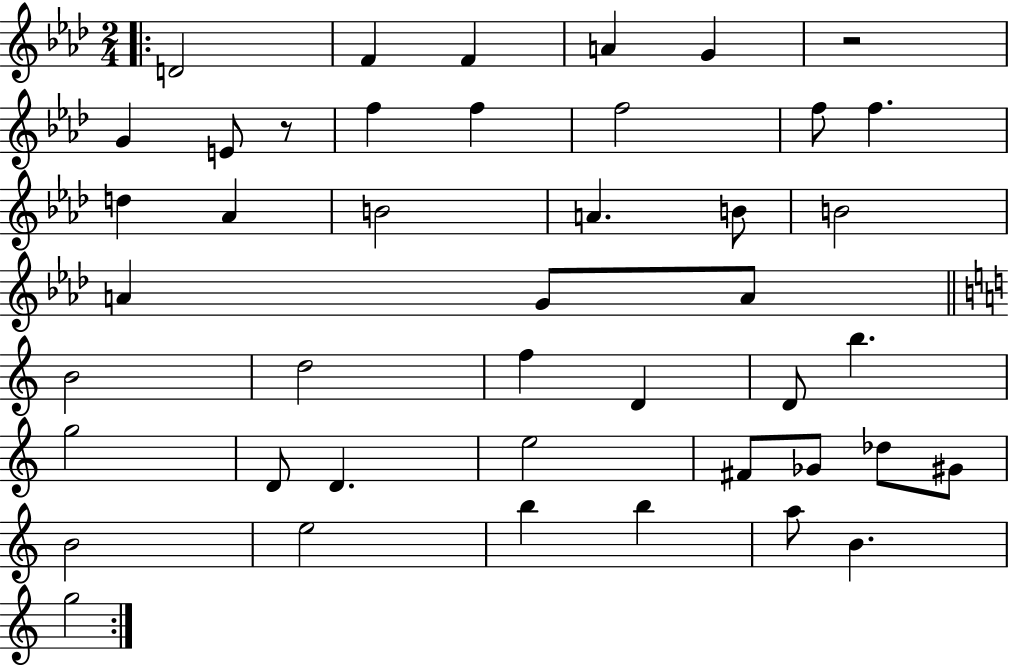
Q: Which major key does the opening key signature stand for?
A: Ab major